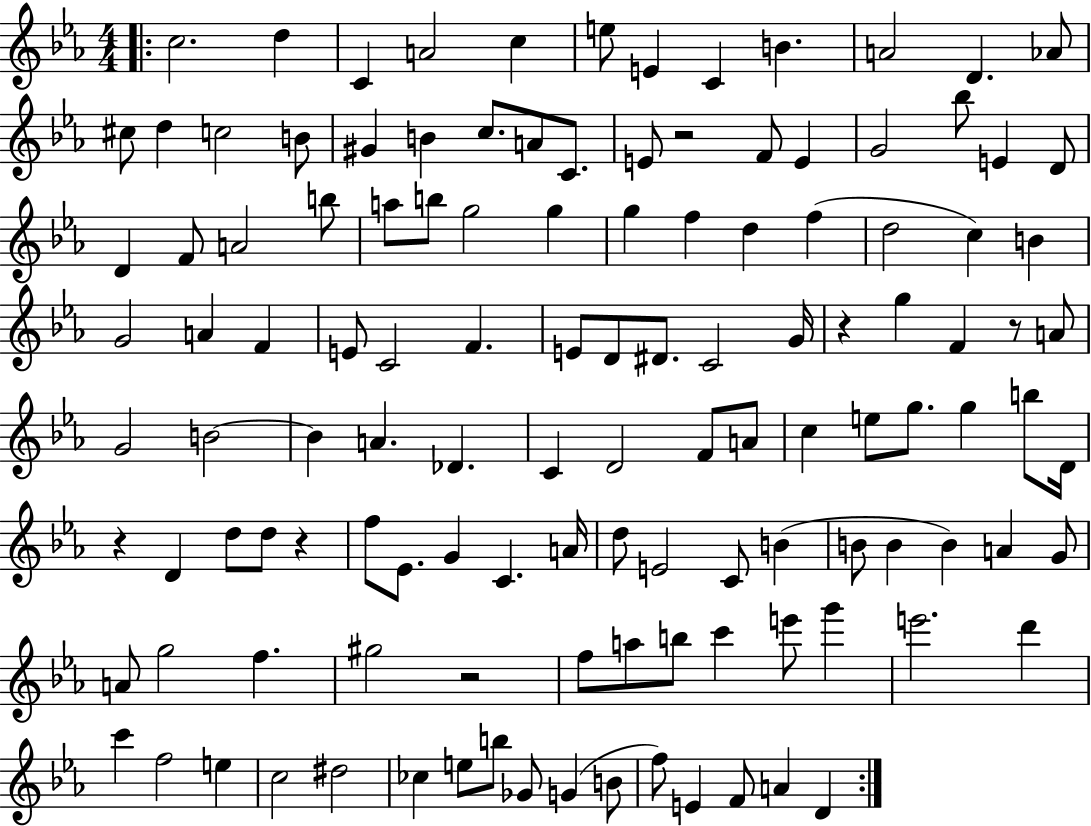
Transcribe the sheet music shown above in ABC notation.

X:1
T:
M:4/4
L:1/8
K:Eb
|: c6 d2 | C2 =A4 c2 | =e =E2 C2 =B3 | =A4 D3 _A |
^c d2 =c4 =B | ^G2 =B2 c3/2 =A C3/2 | =E z4 F =E2 | G4 b =E2 D |
D2 F =A4 =b | =a =b g4 g2 | g2 f2 d2 (f2 | d4 c2) =B2 |
G4 =A2 F2 | =E C4 F3 | =E D ^D3/2 C4 G/2 | z2 g2 F2 z =A |
G4 =B4- | =B2 =A3 _D3 | C2 D4 F =A | c2 =e g3/2 g2 =b D/2 |
z2 D2 d d z2 | f E3/2 G2 C3 =A/2 | d =E4 C (=B2 | =B =B2 =B2) =A2 G |
=A g4 f3 | ^g4 z4 | f =a =b c'2 =e' g'2 | =e'6 d'2 |
c'2 f4 =e2 | c4 ^d4 | _c2 =e =b _G (=G2 =B | f) =E2 F =A2 D2 :|